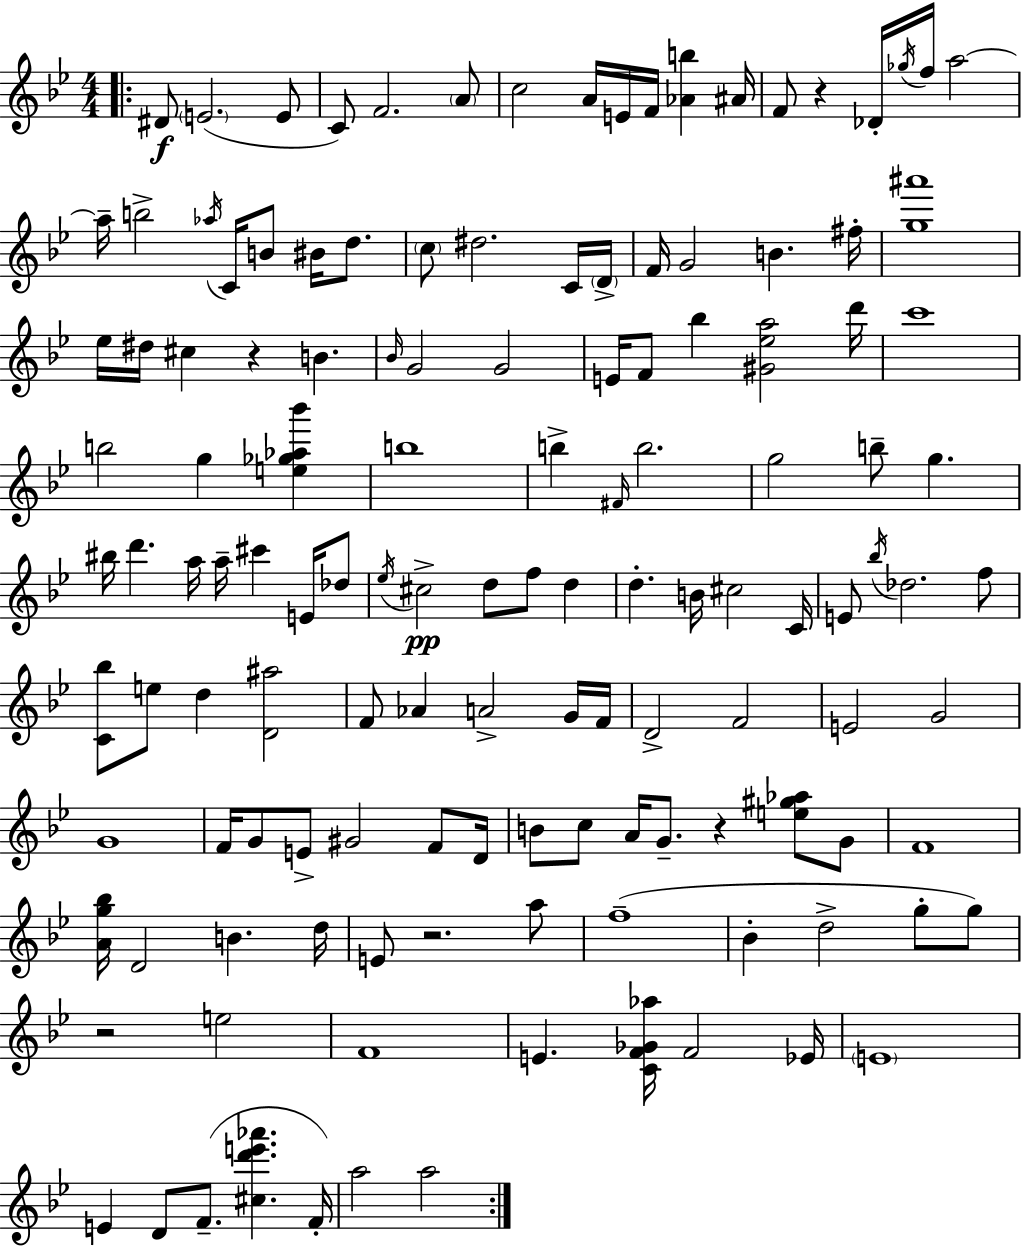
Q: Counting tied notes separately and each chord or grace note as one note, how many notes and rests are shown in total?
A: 133